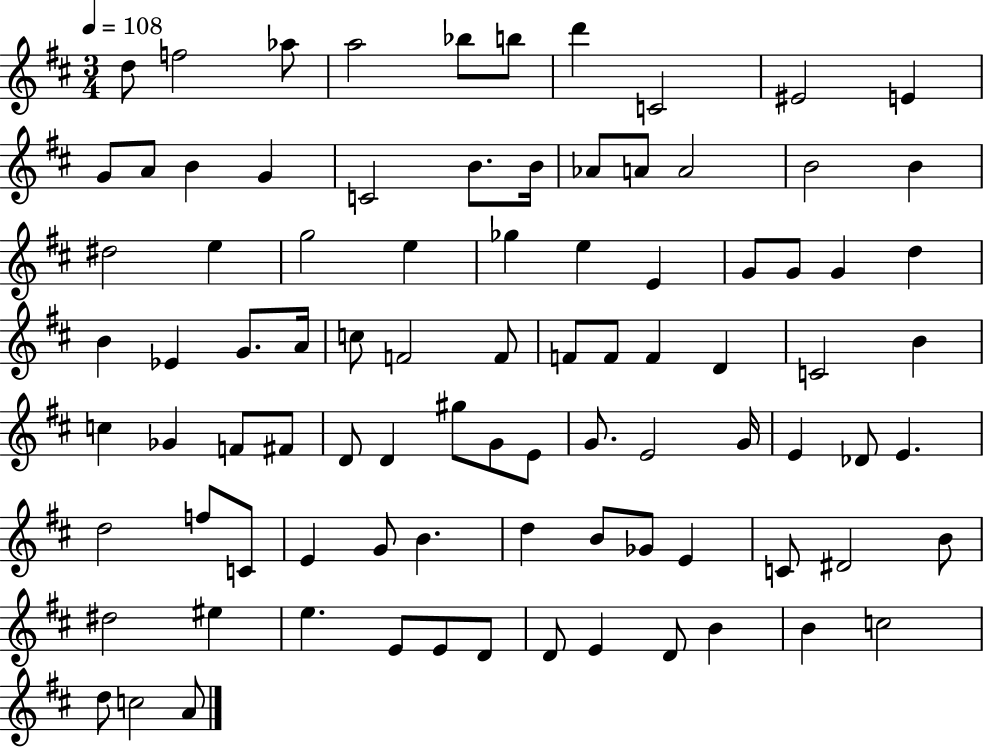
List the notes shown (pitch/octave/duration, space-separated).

D5/e F5/h Ab5/e A5/h Bb5/e B5/e D6/q C4/h E#4/h E4/q G4/e A4/e B4/q G4/q C4/h B4/e. B4/s Ab4/e A4/e A4/h B4/h B4/q D#5/h E5/q G5/h E5/q Gb5/q E5/q E4/q G4/e G4/e G4/q D5/q B4/q Eb4/q G4/e. A4/s C5/e F4/h F4/e F4/e F4/e F4/q D4/q C4/h B4/q C5/q Gb4/q F4/e F#4/e D4/e D4/q G#5/e G4/e E4/e G4/e. E4/h G4/s E4/q Db4/e E4/q. D5/h F5/e C4/e E4/q G4/e B4/q. D5/q B4/e Gb4/e E4/q C4/e D#4/h B4/e D#5/h E#5/q E5/q. E4/e E4/e D4/e D4/e E4/q D4/e B4/q B4/q C5/h D5/e C5/h A4/e